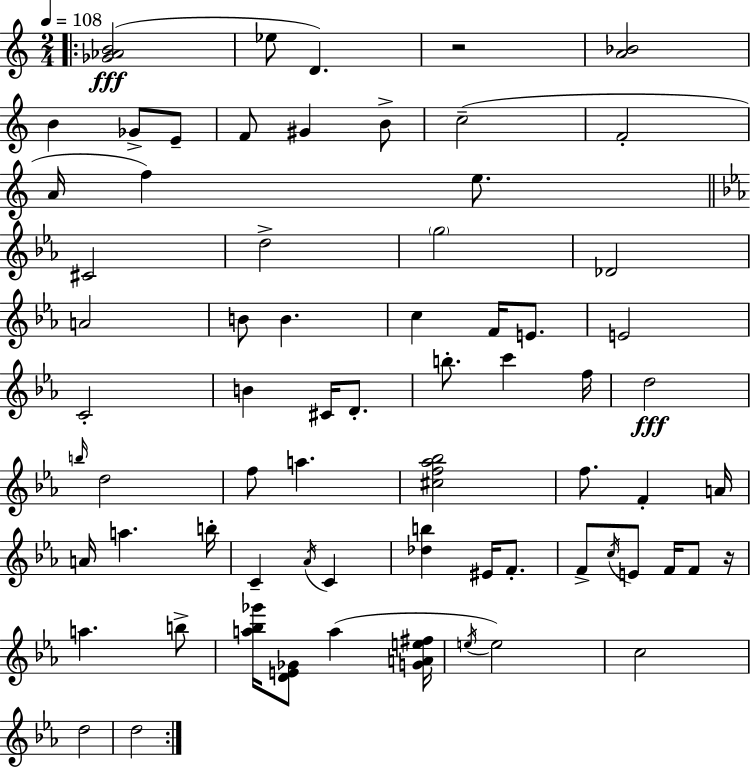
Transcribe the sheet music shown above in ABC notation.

X:1
T:
M:2/4
L:1/8
Q:1/4=108
K:C
|: (!fff![_G_AB]4 | _e D3) | z4 | [A_B]4 |
B2 !accent!_G !tenuto!E | F ^G2 !accent!B | (!tenuto!c4 | .F4 |
A/2 f2) e3/2 ||
K:Eb
^C4 | !accent!d4 | g4 | _D4 |
=A4 | =B =B3 | c2 F/2 =E3/2 | =E4 |
.C4 | =B2 ^C/2 .D3/2 | .=b3/2 c'2 f/2 | !fff!d4 |
{=b/2} d4 | f =a3 | [^cfab]4 | f3/2 .F2 =A/2 |
=A/2 =a3 .=b/2 | !tenuto!C2 {/A/2} C2 | [_d=b]2 ^E/2 .F3/2 | !accent!F {/c/2} =E F/2 F z/2 |
=a3 !accent!=b | [=ab_g']/2 [D=E_G] (=a2 [=G=A=e^f]/2 | {/=e/2} =e4) | c4 |
d4 | d4 :|